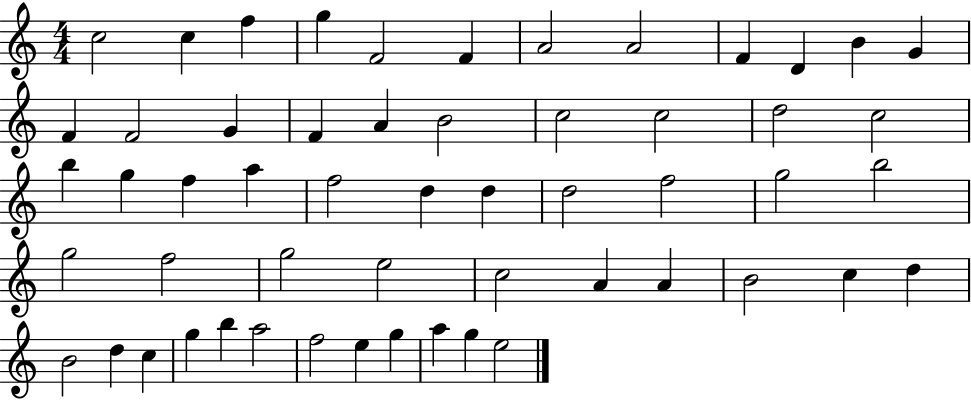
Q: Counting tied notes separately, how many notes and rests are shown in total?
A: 55